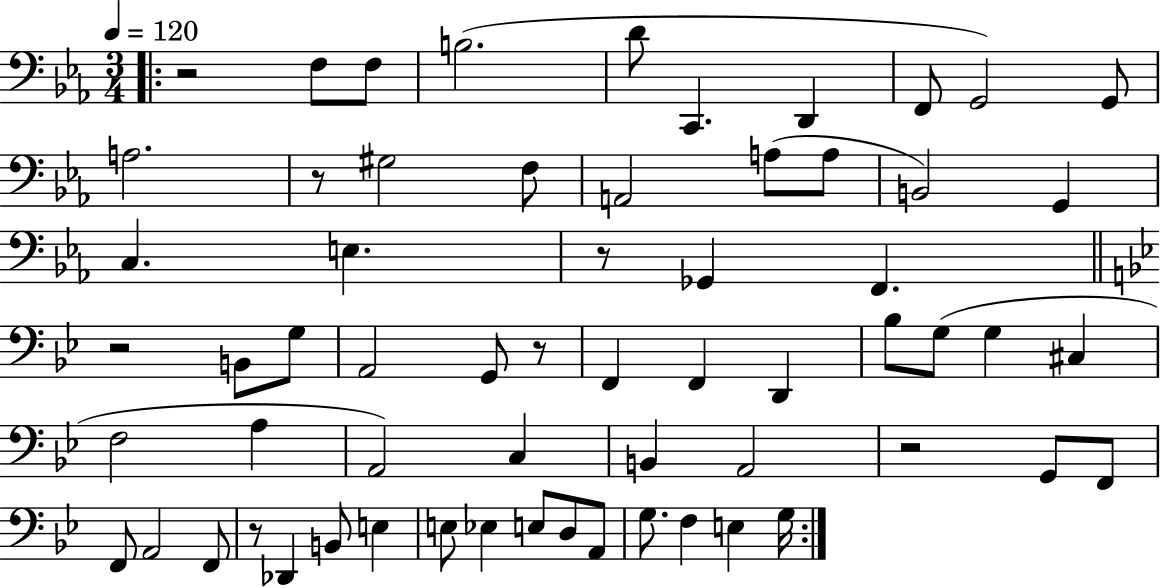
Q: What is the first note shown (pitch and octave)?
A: F3